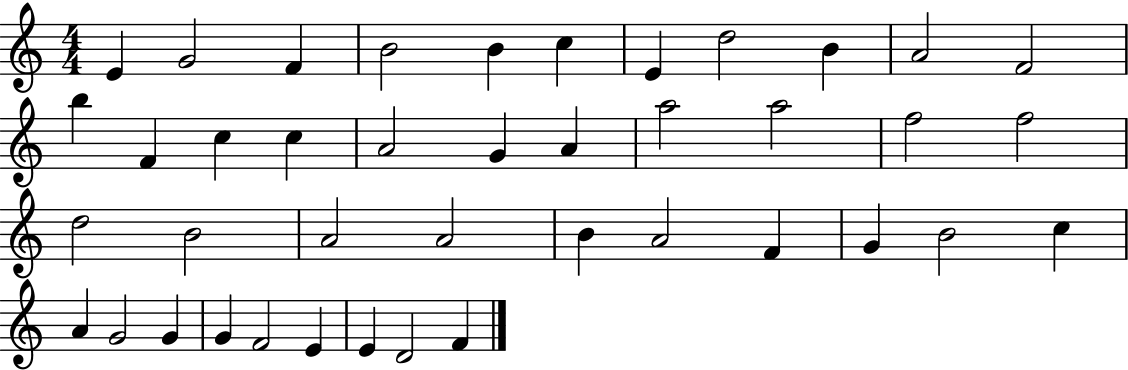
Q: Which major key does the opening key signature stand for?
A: C major